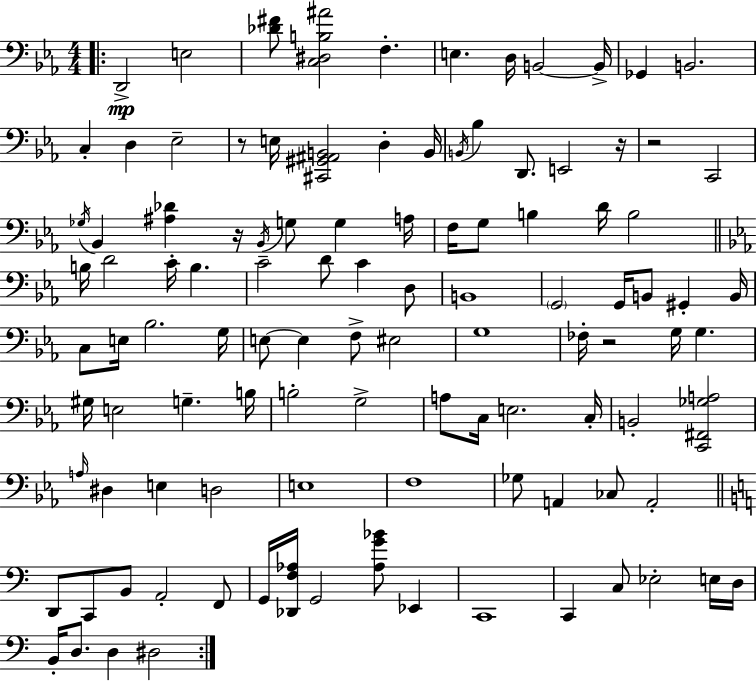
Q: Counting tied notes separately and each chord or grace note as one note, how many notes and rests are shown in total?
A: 108